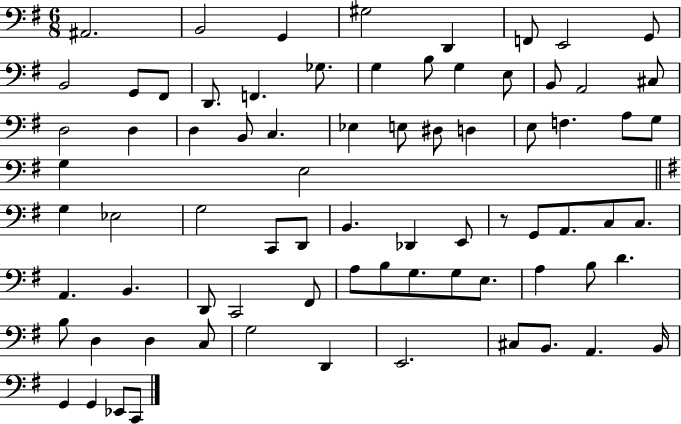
X:1
T:
M:6/8
L:1/8
K:G clef=bass
^A,,6 | B,,4 G,,2 | ^G,4 D,,2 | =F,, E,,4 G,, |
B,,4 G,, F,, | D,,3/2 =F,,3 _G,3/2 | G,2 B, G,2 E, | B,, A,,4 ^C, |
D,4 D,2 | D,2 B,, C,3 | _E,2 =E, ^D, =D,2 | E, =F,3 A, G, |
G,2 E,4 ||
K:G clef=bass
G,2 _E,4 | G,4 C,, D,, | B,,3 _D,,2 E,, | z G,, A,,3/2 C, C,3/2 |
A,,3 B,,3 | D,, C,,4 F,, | A, B, G,3/2 G, E,3/2 | A,2 B, D3 |
B, D,2 D,2 C, | G,4 D,,2 | E,,6 | ^C, B,,3/2 A,,3 B,,/2 |
G,,2 G,,2 _E,, C,, |]